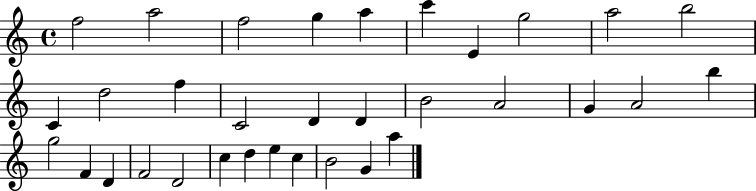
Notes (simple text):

F5/h A5/h F5/h G5/q A5/q C6/q E4/q G5/h A5/h B5/h C4/q D5/h F5/q C4/h D4/q D4/q B4/h A4/h G4/q A4/h B5/q G5/h F4/q D4/q F4/h D4/h C5/q D5/q E5/q C5/q B4/h G4/q A5/q